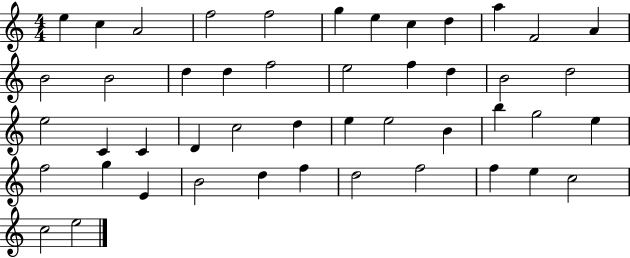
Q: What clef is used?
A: treble